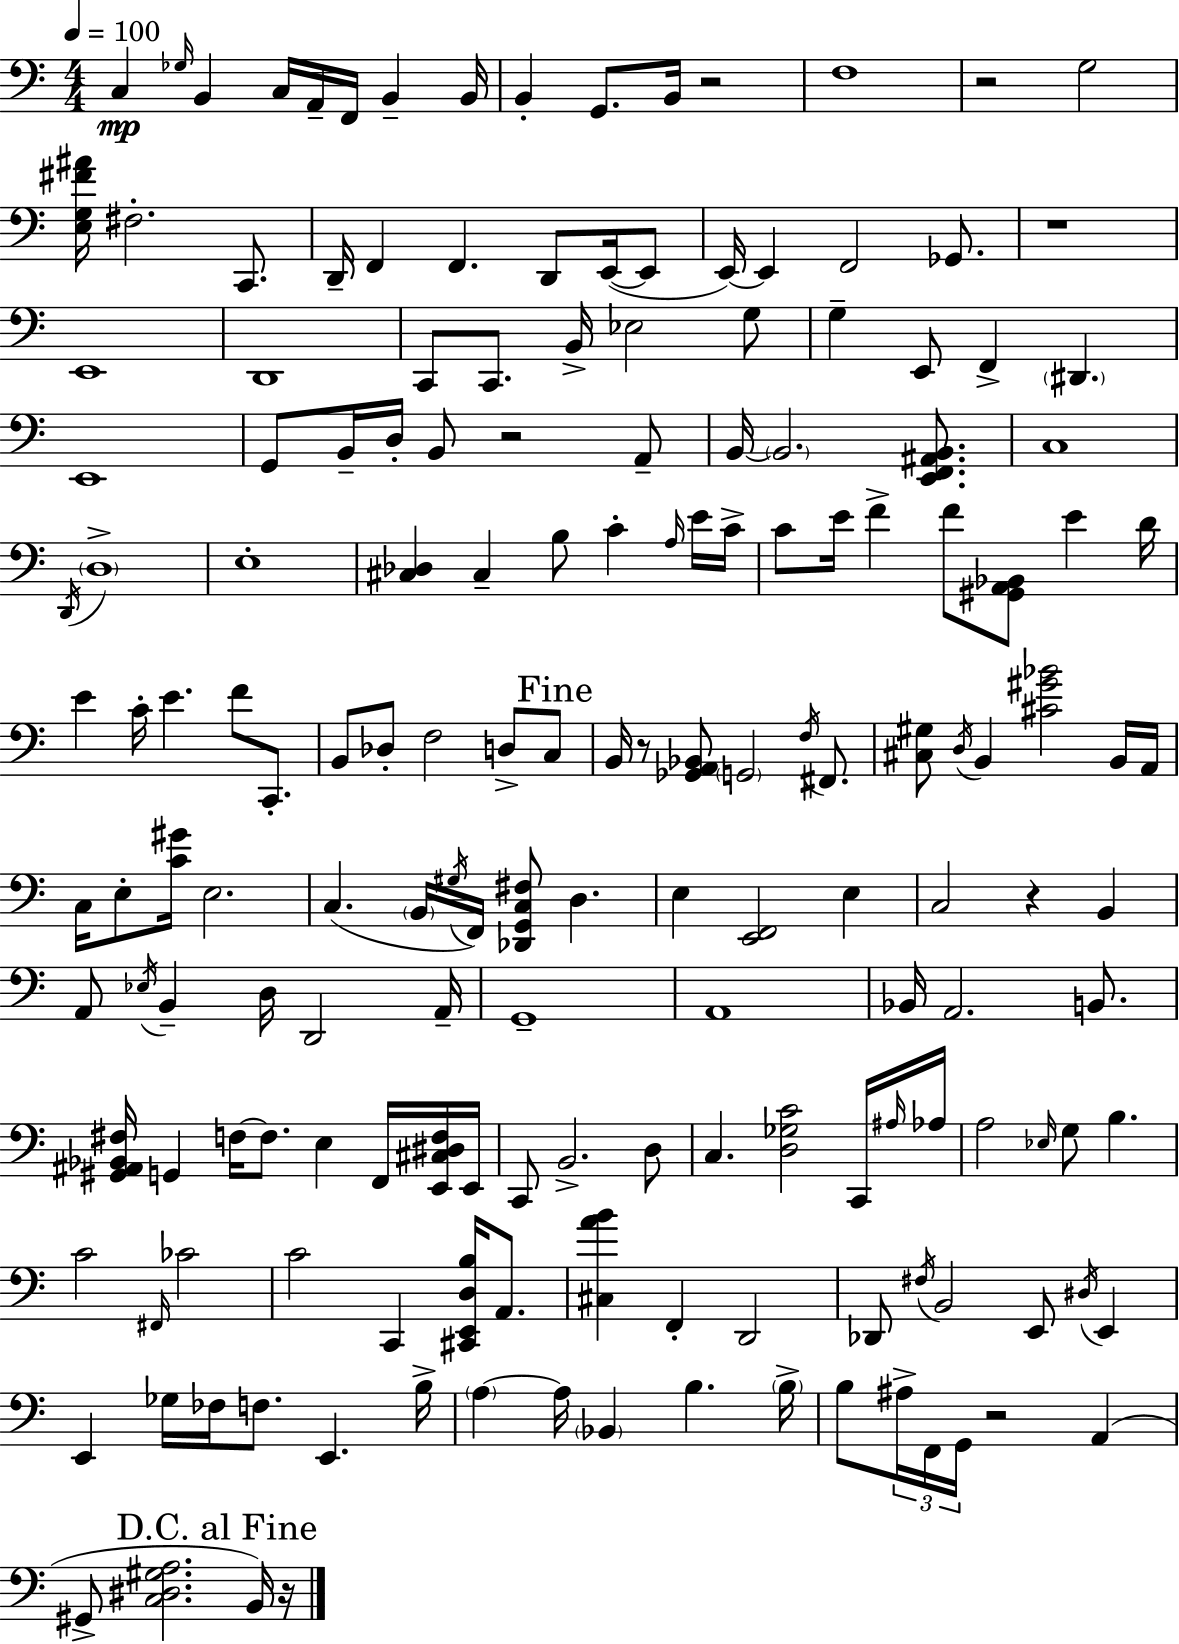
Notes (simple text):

C3/q {Gb3/s} B2/q C3/s A2/s F2/s B2/q B2/s B2/q G2/e. B2/s R/h F3/w R/h G3/h [E3,G3,F#4,A#4]/s F#3/h. C2/e. D2/s F2/q F2/q. D2/e E2/s E2/e E2/s E2/q F2/h Gb2/e. R/w E2/w D2/w C2/e C2/e. B2/s Eb3/h G3/e G3/q E2/e F2/q D#2/q. E2/w G2/e B2/s D3/s B2/e R/h A2/e B2/s B2/h. [E2,F2,A#2,B2]/e. C3/w {D2/s} D3/w E3/w [C#3,Db3]/q C#3/q B3/e C4/q {A3/s} E4/s C4/s C4/e E4/s F4/q F4/e [G#2,A2,Bb2]/e E4/q D4/s E4/q C4/s E4/q. F4/e C2/e. B2/e Db3/e F3/h D3/e C3/e B2/s R/e [Gb2,A2,Bb2]/e G2/h {F3/s} F#2/e. [C#3,G#3]/e {D3/s} B2/q [C#4,G#4,Bb4]/h B2/s A2/s C3/s E3/e [C4,G#4]/s E3/h. C3/q. B2/s {G#3/s} F2/s [Db2,G2,C3,F#3]/e D3/q. E3/q [E2,F2]/h E3/q C3/h R/q B2/q A2/e {Eb3/s} B2/q D3/s D2/h A2/s G2/w A2/w Bb2/s A2/h. B2/e. [G#2,A#2,Bb2,F#3]/s G2/q F3/s F3/e. E3/q F2/s [E2,C#3,D#3,F3]/s E2/s C2/e B2/h. D3/e C3/q. [D3,Gb3,C4]/h C2/s {A#3/s} Ab3/s A3/h {Eb3/s} G3/e B3/q. C4/h {F#2/s} Cb4/h C4/h C2/q [C#2,E2,D3,B3]/s A2/e. [C#3,A4,B4]/q F2/q D2/h Db2/e {F#3/s} B2/h E2/e {D#3/s} E2/q E2/q Gb3/s Fb3/s F3/e. E2/q. B3/s A3/q A3/s Bb2/q B3/q. B3/s B3/e 3(A#3/s F2/s G2/s) R/h A2/q G#2/e [C3,D#3,G#3,A3]/h. B2/s R/s